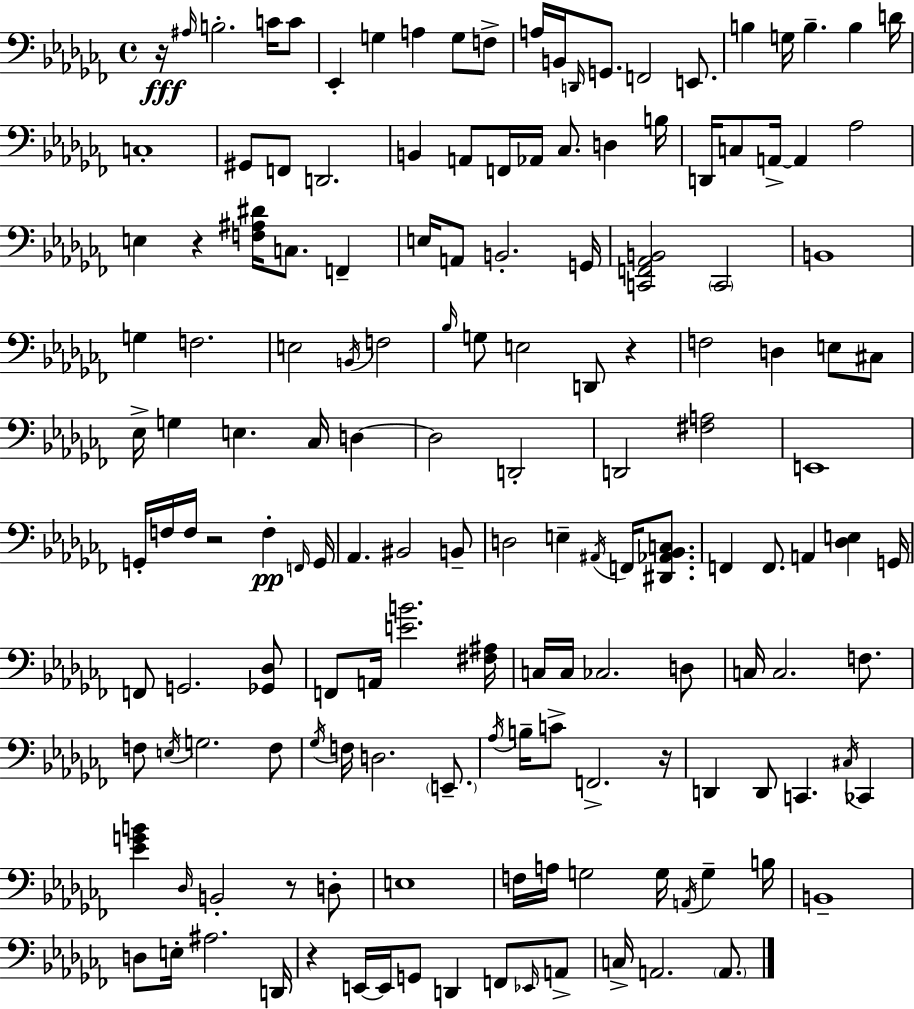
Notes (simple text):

R/s {A#3/s} B3/h. C4/s C4/e Eb2/q G3/q A3/q G3/e F3/e A3/s B2/s {D2/s} G2/e. F2/h E2/e. B3/q G3/s B3/q. B3/q D4/s C3/w G#2/e F2/e D2/h. B2/q A2/e F2/s Ab2/s Cb3/e. D3/q B3/s D2/s C3/e A2/s A2/q Ab3/h E3/q R/q [F3,A#3,D#4]/s C3/e. F2/q E3/s A2/e B2/h. G2/s [C2,F2,Ab2,B2]/h C2/h B2/w G3/q F3/h. E3/h {B2/s} F3/h {Bb3/s} G3/e E3/h D2/e R/q F3/h D3/q E3/e C#3/e Eb3/s G3/q E3/q. Cb3/s D3/q D3/h D2/h D2/h [F#3,A3]/h E2/w G2/s F3/s F3/s R/h F3/q {F2/s} G2/s Ab2/q. B#2/h B2/e D3/h E3/q {A#2/s} F2/s [D#2,Ab2,Bb2,C3]/e. F2/q F2/e. A2/q [Db3,E3]/q G2/s F2/e G2/h. [Gb2,Db3]/e F2/e A2/s [E4,B4]/h. [F#3,A#3]/s C3/s C3/s Cb3/h. D3/e C3/s C3/h. F3/e. F3/e {E3/s} G3/h. F3/e {Gb3/s} F3/s D3/h. E2/e. {Ab3/s} B3/s C4/e F2/h. R/s D2/q D2/e C2/q. {C#3/s} Cb2/q [Eb4,G4,B4]/q {Db3/s} B2/h R/e D3/e E3/w F3/s A3/s G3/h G3/s {A2/s} G3/q B3/s B2/w D3/e E3/s A#3/h. D2/s R/q E2/s E2/s G2/e D2/q F2/e {Eb2/s} A2/e C3/s A2/h. A2/e.